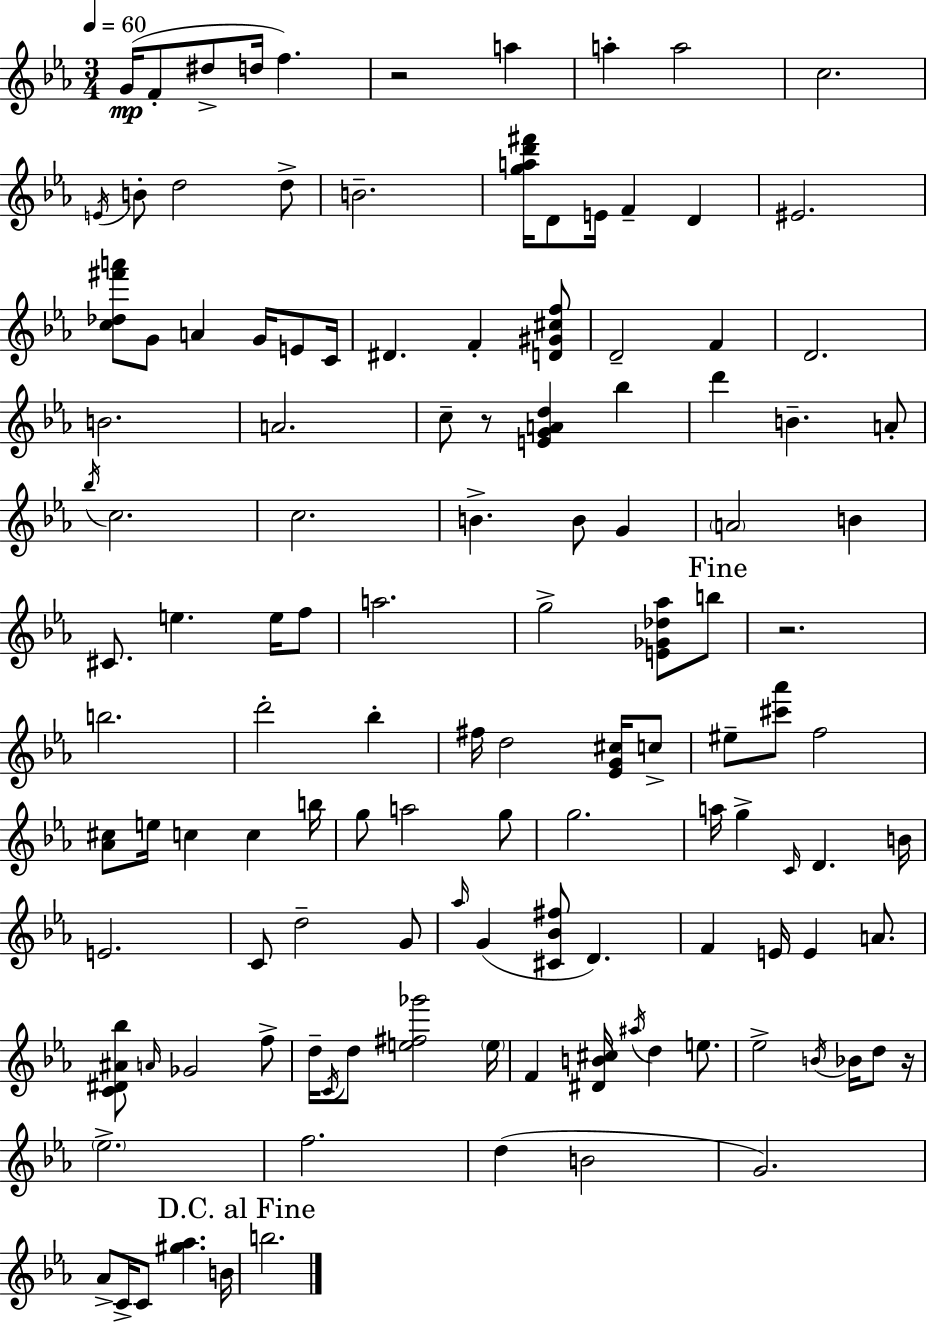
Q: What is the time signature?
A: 3/4